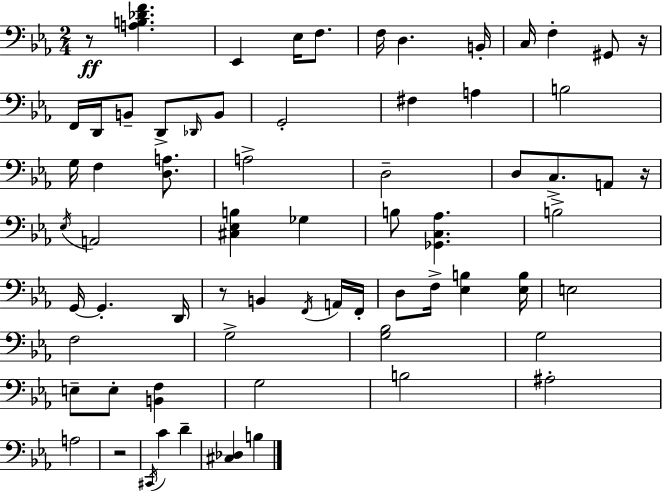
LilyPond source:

{
  \clef bass
  \numericTimeSignature
  \time 2/4
  \key ees \major
  r8\ff <a b des' f'>4. | ees,4 ees16 f8. | f16 d4. b,16-. | c16 f4-. gis,8 r16 | \break f,16 d,16 b,8-- d,8-> \grace { des,16 } b,8 | g,2-. | fis4 a4 | b2 | \break g16 f4 <d a>8. | a2-> | d2-- | d8 c8.-> a,8 r16 | \break \acciaccatura { ees16 } a,2 | <cis ees b>4 ges4 | b8 <ges, c aes>4. | b2-> | \break g,16~ g,4.-. d,16 | r8 b,4 \acciaccatura { f,16 } a,16 f,16-. | d8 f16-> <ees b>4 <ees b>16 | e2 | \break f2 | g2-> | <g bes>2 | g2 | \break e8-- e8-. <b, f>4 | g2 | b2 | ais2-. | \break a2 | r2 | \acciaccatura { cis,16 } c'4 d'4-- | <cis des>4 b4 | \break \bar "|."
}